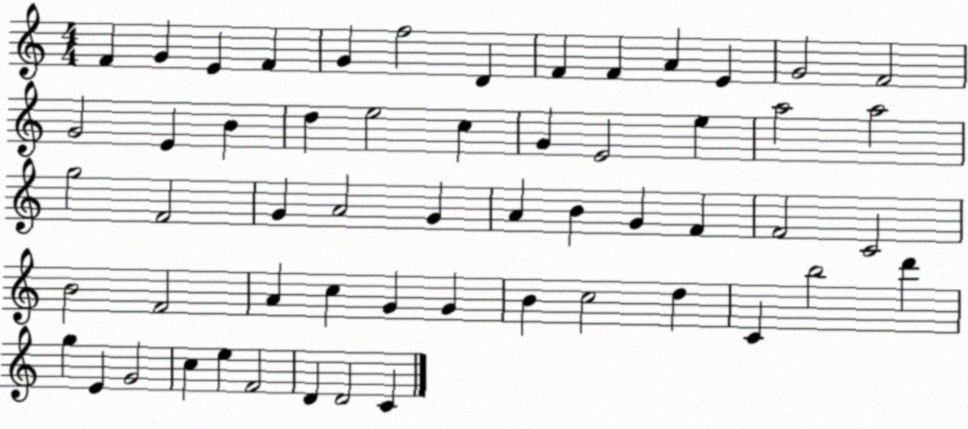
X:1
T:
M:4/4
L:1/8
K:C
F2 G2 E2 F2 | G2 f4 D2 | F2 F2 A2 E2 | G4 F4 |
G4 E2 B2 | d2 e4 c2 | G2 E4 e2 | a4 a4 |
g4 F4 | G2 A4 G2 | A2 B2 G2 F2 | F4 C4 |
B4 F4 | A2 c2 G2 G2 | B2 c4 d2 | C2 b4 d'2 |
g2 E2 G4 | c2 e2 F4 | D2 D4 C2 |]